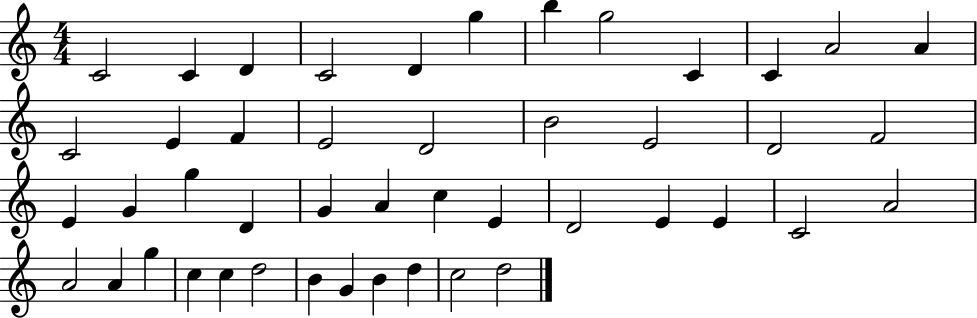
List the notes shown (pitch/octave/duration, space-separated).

C4/h C4/q D4/q C4/h D4/q G5/q B5/q G5/h C4/q C4/q A4/h A4/q C4/h E4/q F4/q E4/h D4/h B4/h E4/h D4/h F4/h E4/q G4/q G5/q D4/q G4/q A4/q C5/q E4/q D4/h E4/q E4/q C4/h A4/h A4/h A4/q G5/q C5/q C5/q D5/h B4/q G4/q B4/q D5/q C5/h D5/h